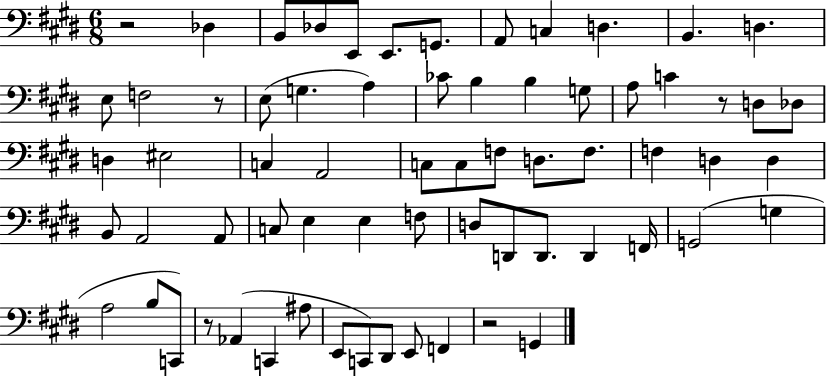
R/h Db3/q B2/e Db3/e E2/e E2/e. G2/e. A2/e C3/q D3/q. B2/q. D3/q. E3/e F3/h R/e E3/e G3/q. A3/q Cb4/e B3/q B3/q G3/e A3/e C4/q R/e D3/e Db3/e D3/q E#3/h C3/q A2/h C3/e C3/e F3/e D3/e. F3/e. F3/q D3/q D3/q B2/e A2/h A2/e C3/e E3/q E3/q F3/e D3/e D2/e D2/e. D2/q F2/s G2/h G3/q A3/h B3/e C2/e R/e Ab2/q C2/q A#3/e E2/e C2/e D#2/e E2/e F2/q R/h G2/q